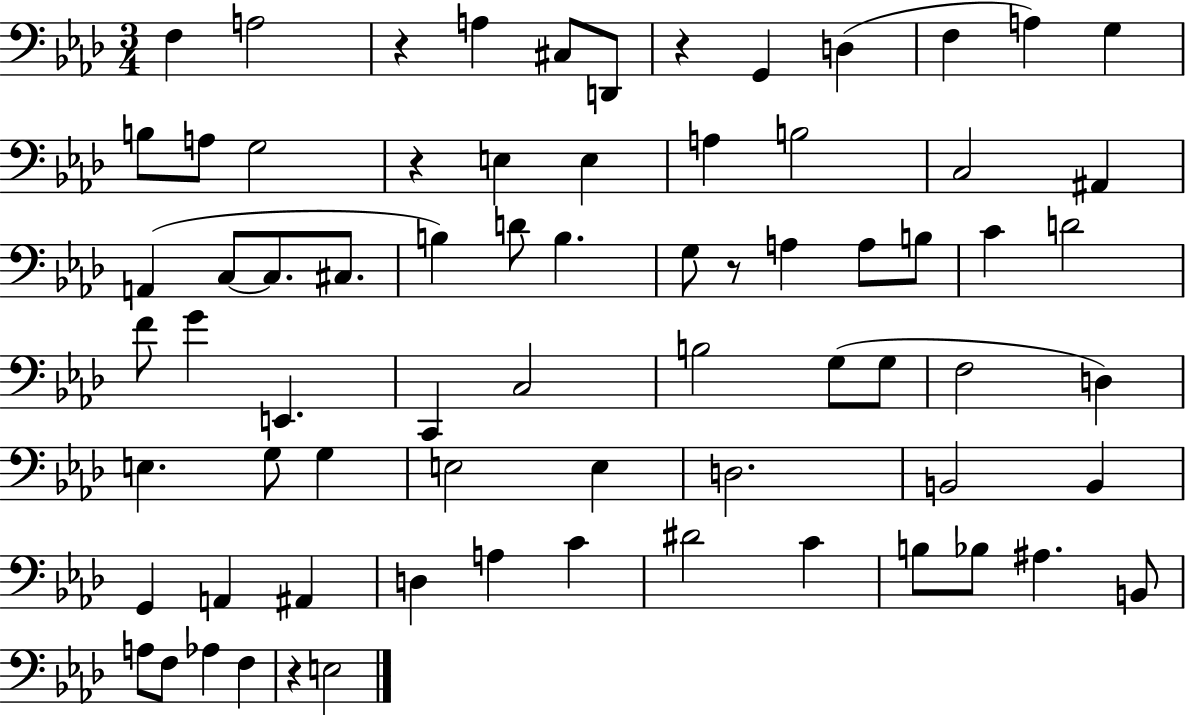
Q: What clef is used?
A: bass